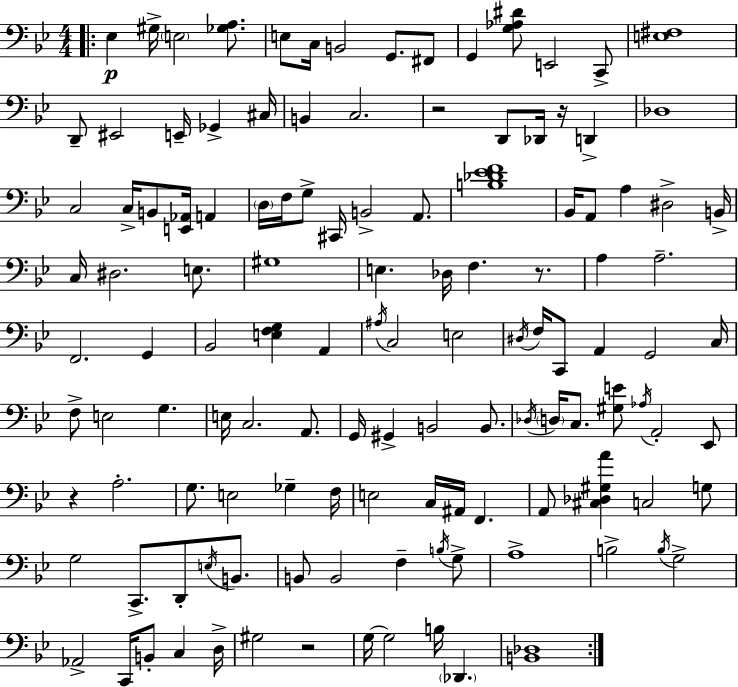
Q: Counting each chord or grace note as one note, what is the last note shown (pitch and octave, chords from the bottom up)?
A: [B2,Db3]